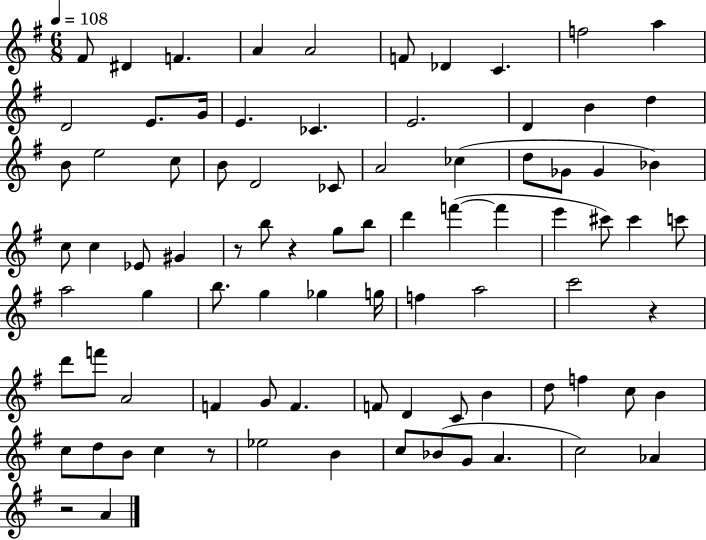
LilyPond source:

{
  \clef treble
  \numericTimeSignature
  \time 6/8
  \key g \major
  \tempo 4 = 108
  fis'8 dis'4 f'4. | a'4 a'2 | f'8 des'4 c'4. | f''2 a''4 | \break d'2 e'8. g'16 | e'4. ces'4. | e'2. | d'4 b'4 d''4 | \break b'8 e''2 c''8 | b'8 d'2 ces'8 | a'2 ces''4( | d''8 ges'8 ges'4 bes'4) | \break c''8 c''4 ees'8 gis'4 | r8 b''8 r4 g''8 b''8 | d'''4 f'''4~( f'''4 | e'''4 cis'''8) cis'''4 c'''8 | \break a''2 g''4 | b''8. g''4 ges''4 g''16 | f''4 a''2 | c'''2 r4 | \break d'''8 f'''8 a'2 | f'4 g'8 f'4. | f'8 d'4 c'8 b'4 | d''8 f''4 c''8 b'4 | \break c''8 d''8 b'8 c''4 r8 | ees''2 b'4 | c''8 bes'8( g'8 a'4. | c''2) aes'4 | \break r2 a'4 | \bar "|."
}